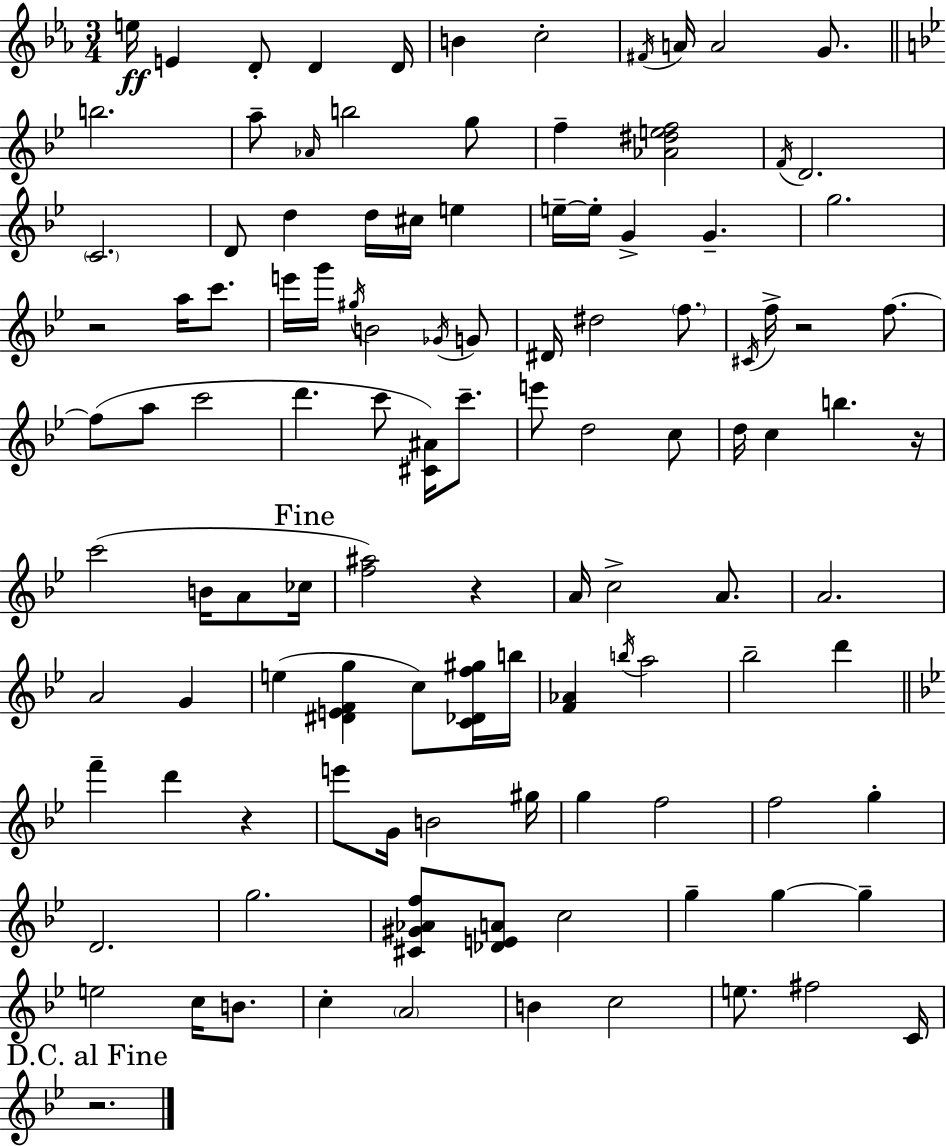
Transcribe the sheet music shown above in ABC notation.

X:1
T:
M:3/4
L:1/8
K:Cm
!ff!=e/2 =E2 .D D2 D/2 | =B2 .c4 | {/^F/2} =A/2 =A4 G3/2 ||
K:Gm
=b6 | !tenuto!a {_A/2} =b4 g | !tenuto!f2 [_A^d=ef]4 | {/F/2} D6 |
C6 | D d2 d/2 ^c/2 =e2 | !tenuto!=e/2- .=e/2 !accent!G2 !tenuto!G3 | g6 |
z4 a/2 c'3/2 | =e'/2 g'/2 {/^g/2} =B4 {/_G/2} =G | ^D/2 ^d4 f3/2 | {/^C/2} !accent!f/2 z4 f3/2- |
(f a c'4 | d'3 c' [^C^A]/2) !tenuto!=c'3/2 | =e' d4 c | d/2 c2 =b3 z/2 |
(c'4 =B/2 A _c/2 "^Fine"| [f^a]4) z2 | A/2 !accent!c4 A3/2 | A6 |
A4 G2 | (=e2 [^D=EFg]2 c) [C_Df^g]/2 =b/2 | [F_A]2 {/=b/2} =a4 | !tenuto!b4 d'2 ||
K:Bb
!tenuto!f'2 d'2 z2 | =e' G/2 =B4 ^g/2 | g2 f4 | f4 .g2 |
D6 | g6 | [^C^G_Af] [_D=E=A] =c4 | !tenuto!g2 g2- !tenuto!g2 |
=e4 c/2 =B3/2 | .c2 A4 | =B2 c4 | =e3/2 ^f4 C/2 |
z6 "^D.C. al Fine"|]